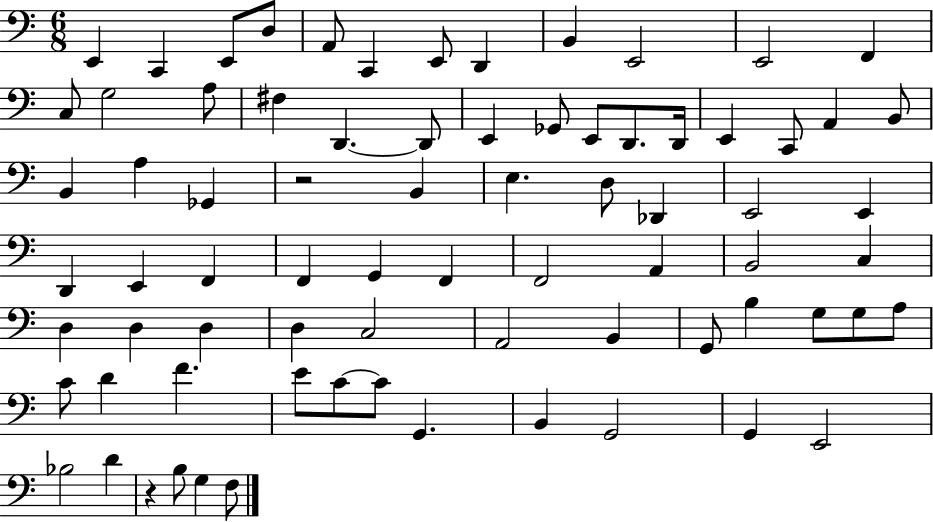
{
  \clef bass
  \numericTimeSignature
  \time 6/8
  \key c \major
  e,4 c,4 e,8 d8 | a,8 c,4 e,8 d,4 | b,4 e,2 | e,2 f,4 | \break c8 g2 a8 | fis4 d,4.~ d,8 | e,4 ges,8 e,8 d,8. d,16 | e,4 c,8 a,4 b,8 | \break b,4 a4 ges,4 | r2 b,4 | e4. d8 des,4 | e,2 e,4 | \break d,4 e,4 f,4 | f,4 g,4 f,4 | f,2 a,4 | b,2 c4 | \break d4 d4 d4 | d4 c2 | a,2 b,4 | g,8 b4 g8 g8 a8 | \break c'8 d'4 f'4. | e'8 c'8~ c'8 g,4. | b,4 g,2 | g,4 e,2 | \break bes2 d'4 | r4 b8 g4 f8 | \bar "|."
}